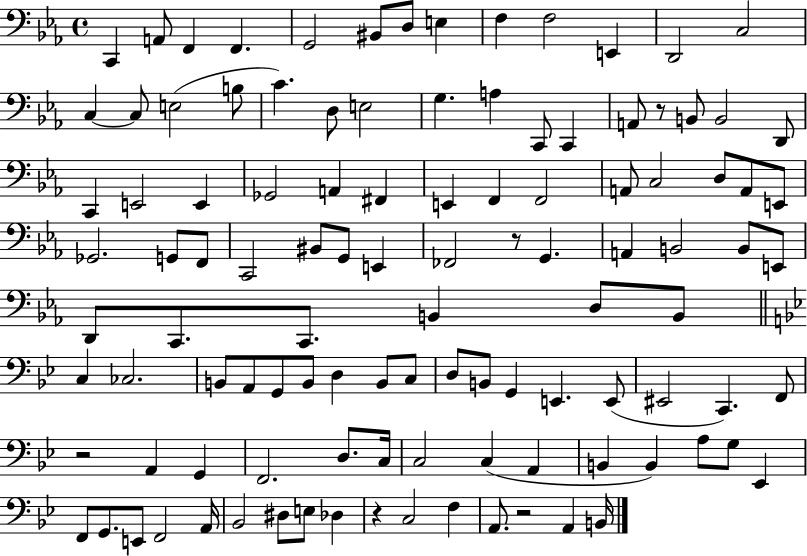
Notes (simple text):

C2/q A2/e F2/q F2/q. G2/h B#2/e D3/e E3/q F3/q F3/h E2/q D2/h C3/h C3/q C3/e E3/h B3/e C4/q. D3/e E3/h G3/q. A3/q C2/e C2/q A2/e R/e B2/e B2/h D2/e C2/q E2/h E2/q Gb2/h A2/q F#2/q E2/q F2/q F2/h A2/e C3/h D3/e A2/e E2/e Gb2/h. G2/e F2/e C2/h B#2/e G2/e E2/q Fb2/h R/e G2/q. A2/q B2/h B2/e E2/e D2/e C2/e. C2/e. B2/q D3/e B2/e C3/q Cb3/h. B2/e A2/e G2/e B2/e D3/q B2/e C3/e D3/e B2/e G2/q E2/q. E2/e E#2/h C2/q. F2/e R/h A2/q G2/q F2/h. D3/e. C3/s C3/h C3/q A2/q B2/q B2/q A3/e G3/e Eb2/q F2/e G2/e. E2/e F2/h A2/s Bb2/h D#3/e E3/e Db3/q R/q C3/h F3/q A2/e. R/h A2/q B2/s